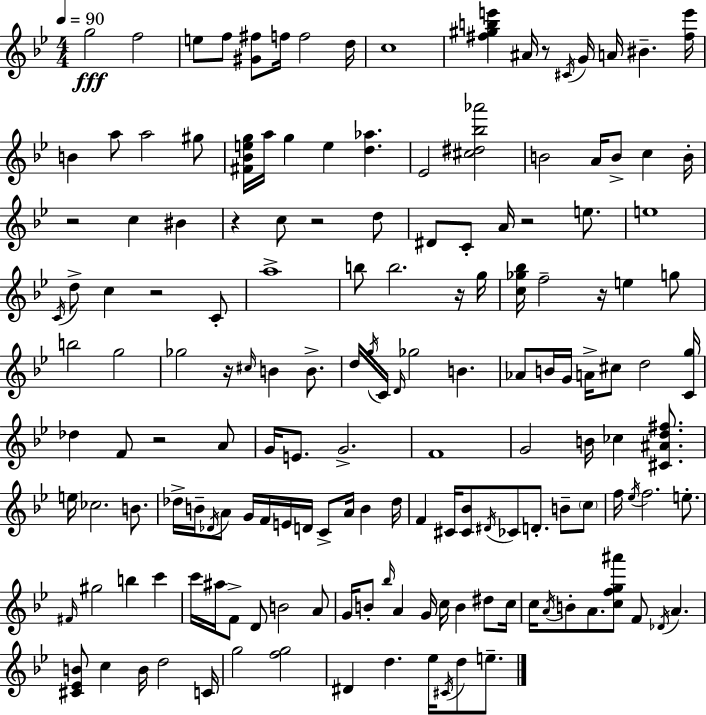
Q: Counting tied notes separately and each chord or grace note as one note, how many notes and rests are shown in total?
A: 160